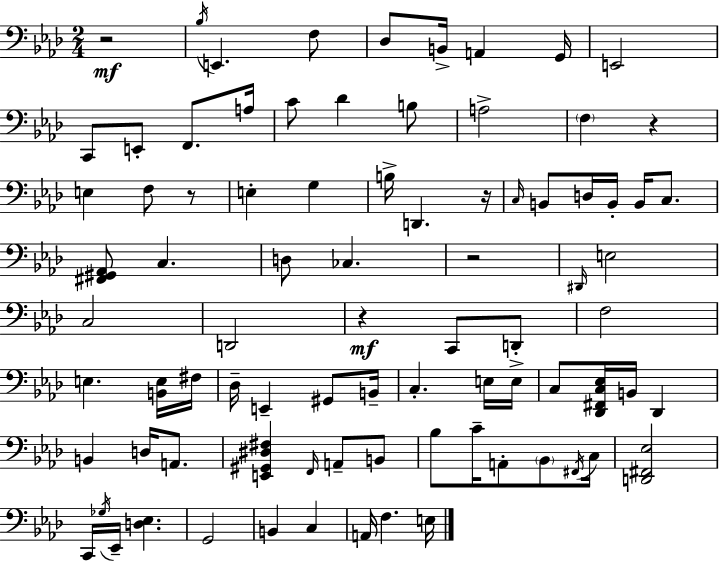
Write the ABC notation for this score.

X:1
T:
M:2/4
L:1/8
K:Fm clef=bass
!mf!z4 | {/B,/2} =E,,3 F, | D, !accent!=B,,/2 =A,,2 G,,/2 | =E,,4 |
C,, .=E,, F,,3/2 =A,/2 | C D2 =B, | !accent!=A,4 | F,2 z2 |
=E,2 F, z | .=E,2 G,2 | !accent!=B,/2 =D,,3 z/2 | {C,/2} =B,, =D,/2 .=B,,/2 =B,,/2 C,3/2 |
[^F,,^G,,A,,] C,3 | =D, _C,3 | z4 | {^D,,/2} =E,4 |
C,4 | =D,,4 | !mf!z2 C,, .=D,, | F,4 |
=E,3 [=B,,=E,]/2 ^F,/2 | !tenuto!D,/2 !tenuto!=E,,2 ^G,, !tenuto!=B,,/2 | .C,3 =E,/2 !accent!=E,/2 | C, [D,,^F,,C,E,]/2 =B,,/2 D,,2 |
=B,,2 =D,/2 =A,,3/2 | [=E,,^G,,^D,^F,]2 {=F,,/2} !tenuto!=A,, =B,, | B, !tenuto!C/2 .=A,, B,, {/^F,,/2} C,/2 | [=D,,^F,,E,]4 |
C,,/2 {/_G,/2} !tenuto!E,,/2 [=D,E,]3 | G,,4 | =B,,2 C,2 | =A,,/2 F,3 =E,/2 |]